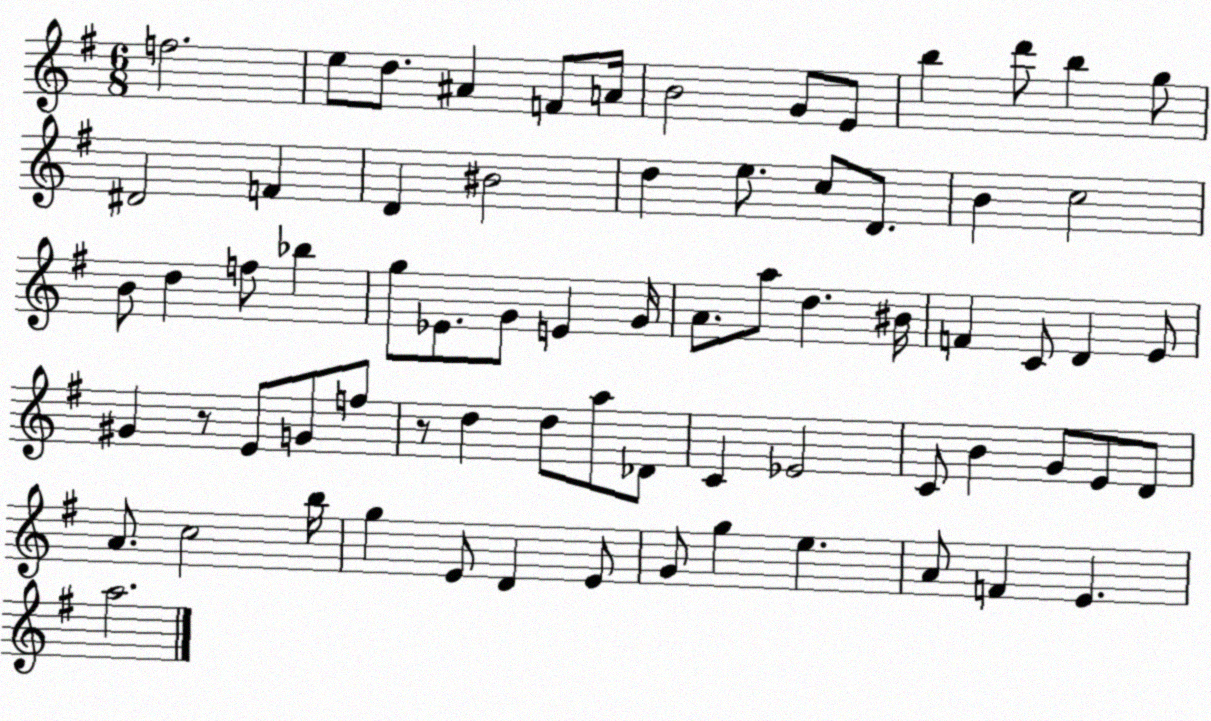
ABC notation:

X:1
T:
M:6/8
L:1/8
K:G
=f6 | e d3/2 ^A2 =F =A/2 | B4 G E | b2 d' b2 g |
^D4 =F2 | D2 ^B4 | d2 e3/2 c D3/2 | B2 c4 |
B d2 =f _b2 | g _E3/2 G =E2 G/2 | A3/2 a d3 ^B/2 | =F2 C D2 E |
^G2 z E =G =f | z d2 d a _D | C2 _E4 | C B2 G E D |
A3/2 c4 b/2 | g2 E D2 E | G g2 e3 | A =F2 E3 |
a6 |]